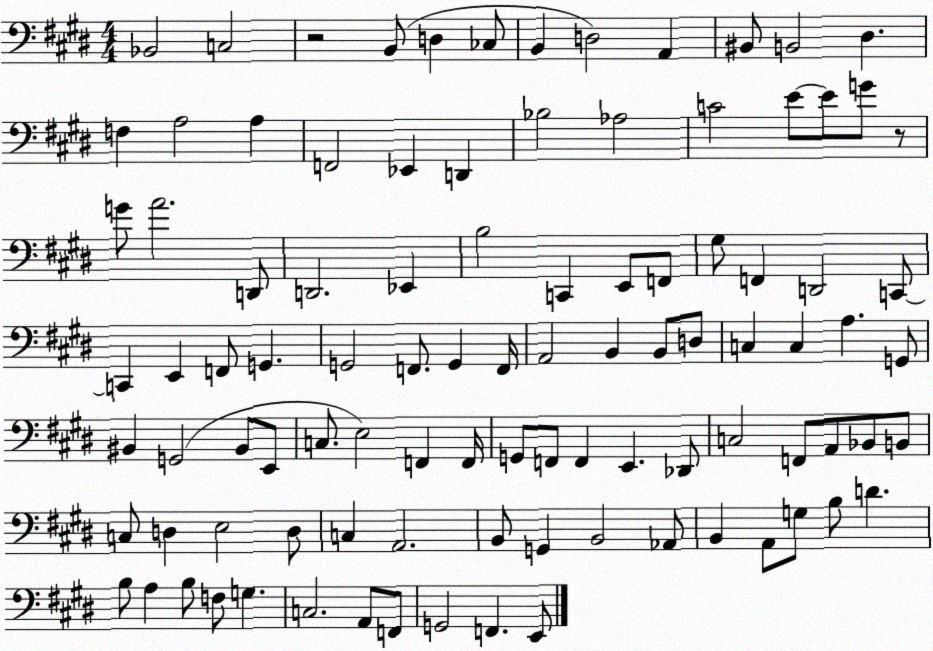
X:1
T:
M:4/4
L:1/8
K:E clef=bass
_B,,4 =C,4 | z4 (B,, =D,2 _C, | B,,2 =D,4) A,,2 | ^B,, =B,,4 D,3 |
=F,2 A,4 A,2 | =F,,4 _E,,2 =D,,2 | _B,4 _A,4 | =C4 E- E =G z |
=G A6 =D,, | =D,,6 _E,,2 | B,4 =C,,2 E,, =F,, | G, =F,,2 =D,,4 =C,,- |
=C,,2 E,,2 =F,, =G,,3 | =G,,4 =F,,3/2 =G,,2 =F,,/2 | A,,4 B,,2 B,, =D, | =C,2 =C,2 A,3 =G,, |
^B,,2 (=G,,4 ^B,, E,, | =C,3/2 E,4) =F,,2 =F,,/2 | =G,, =F,, =F,,2 E,,3 _D,, | =C,4 =F,, A,, _B,, =B,, |
=C, =D,2 E,4 =D, | =C,2 A,,6 | B,, =G,,2 B,,4 _A,, | B,,2 A,, =G, B, =D3 |
B, A,2 B, =F, =G,3 | =C,6 A,, =F,, | =G,,4 =F,,3 E,, |]